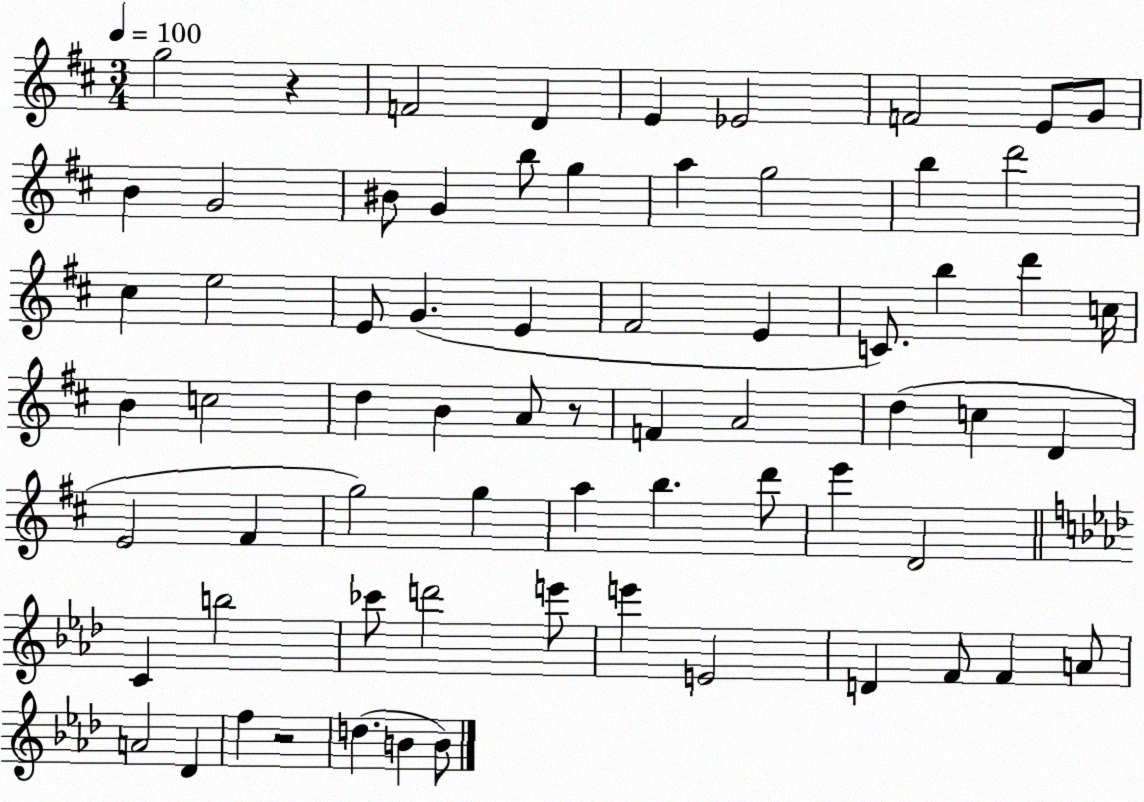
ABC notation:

X:1
T:
M:3/4
L:1/8
Q:1/4=100
K:D
g4 z2 | =F4 D2 | E2 _E4 | =F4 E G |
B2 G4 | ^B G2 =b g2 | a2 g4 | b2 d'4 |
c2 e4 | E (G3 E2 | F4 E2 | =C3/2) b2 d'2 =c/2 |
B2 =c4 | d2 B2 A z | =F2 A4 | (d2 =c2 D2 |
E4 F2 | g4) g2 | a2 b3 d' | e'2 D4 ||
K:Fm
C2 =b4 | _c' =d'4 =e' | =e'2 =E4 | =D2 F F2 =A |
=A4 D2 | f2 z4 | (=d3 =B2 =B) |]